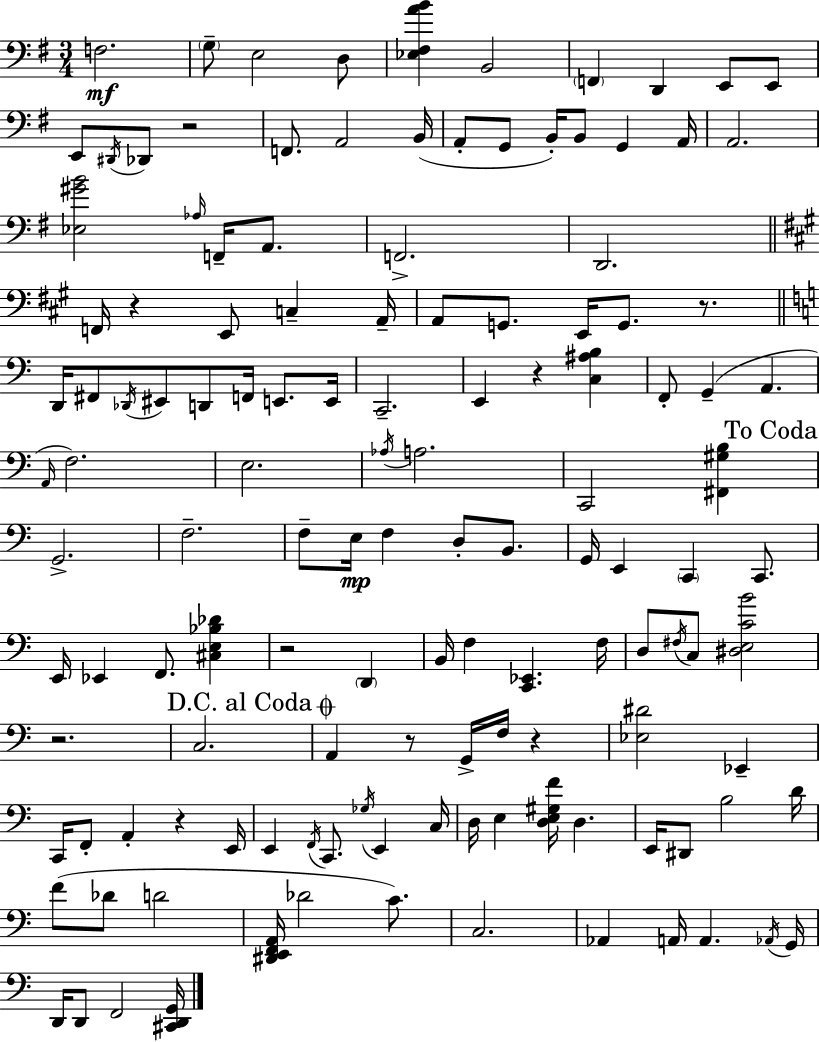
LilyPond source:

{
  \clef bass
  \numericTimeSignature
  \time 3/4
  \key e \minor
  f2.\mf | \parenthesize g8-- e2 d8 | <ees fis a' b'>4 b,2 | \parenthesize f,4 d,4 e,8 e,8 | \break e,8 \acciaccatura { dis,16 } des,8 r2 | f,8. a,2 b,16( | a,8-. g,8 b,16-.) b,8 g,4 a,16 | a,2. | \break <ees gis' b'>2 \grace { aes16 } f,16-- a,8. | f,2.-> | d,2. | \bar "||" \break \key a \major f,16 r4 e,8 c4-- a,16-- | a,8 g,8. e,16 g,8. r8. | \bar "||" \break \key a \minor d,16 fis,8 \acciaccatura { des,16 } eis,8 d,8 f,16 e,8. e,16 | c,2.-- | e,4 r4 <c ais b>4 | f,8-. g,4--( a,4. | \break \grace { a,16 }) f2. | e2. | \acciaccatura { aes16 } a2. | c,2 <fis, gis b>4 | \break \once \override Score.RehearsalMark.break-visibility = #begin-of-line-invisible \once \override Score.RehearsalMark.self-alignment-X = #RIGHT \mark "To Coda" g,2.-> | f2.-- | f8-- e16\mp f4 d8-. b,8. | g,16 e,4 \parenthesize c,4 c,8. | \break e,16 ees,4 f,8. <cis e bes des'>4 | r2 \parenthesize d,4 | b,16 f4 <c, ees,>4. f16 | d8 \acciaccatura { fis16 } c8 <dis e c' b'>2 | \break r2. | c2. | \once \override Score.RehearsalMark.break-visibility = #begin-of-line-invisible \once \override Score.RehearsalMark.self-alignment-X = #RIGHT \mark "D.C. al Coda" <>^\markup { \musicglyph "scripts.coda" } a,4 r8 g,16-> f16 r4 | <ees dis'>2 ees,4-- | \break c,16 f,8-. a,4-. r4 e,16 | e,4 \acciaccatura { f,16 } c,8. \acciaccatura { ges16 } e,4 c16 | d16 e4 <d e gis f'>16 d4. | e,16 dis,8 b2 d'16 | \break f'8( des'8 d'2 | <dis, e, f, a,>16 des'2 c'8.) | c2. | aes,4 a,16 a,4. \acciaccatura { aes,16 } g,16 | \break d,16 d,8 f,2 <cis, d, g,>16 | \bar "|."
}